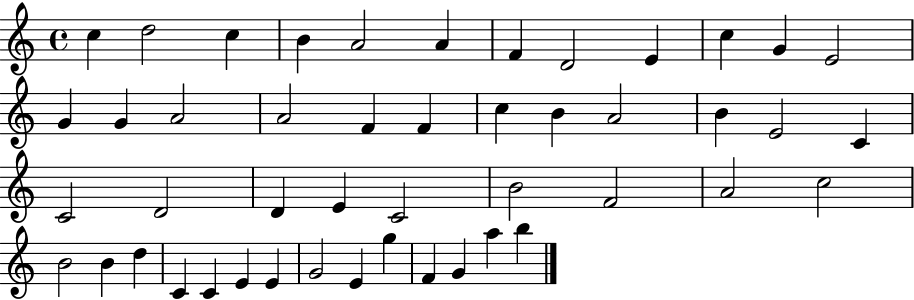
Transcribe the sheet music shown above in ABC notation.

X:1
T:
M:C
L:1/8
K:C
c2 d4 c2 | B2 A4 A2 | F2 D4 E2 | c2 G2 E4 |
G2 G2 A4 | A4 F2 F2 | c2 B2 A4 | B2 E4 C2 |
C4 D4 | D2 E2 C4 | B4 F4 | A4 c4 |
B4 B2 d2 | C2 C2 E2 E2 | G4 E2 g2 | F2 G2 a2 b2 |]